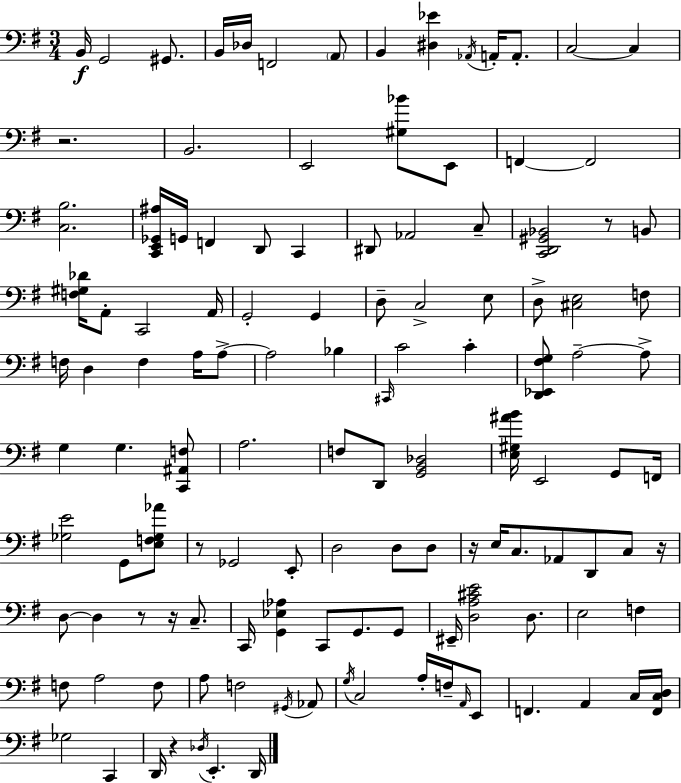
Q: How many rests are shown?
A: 8